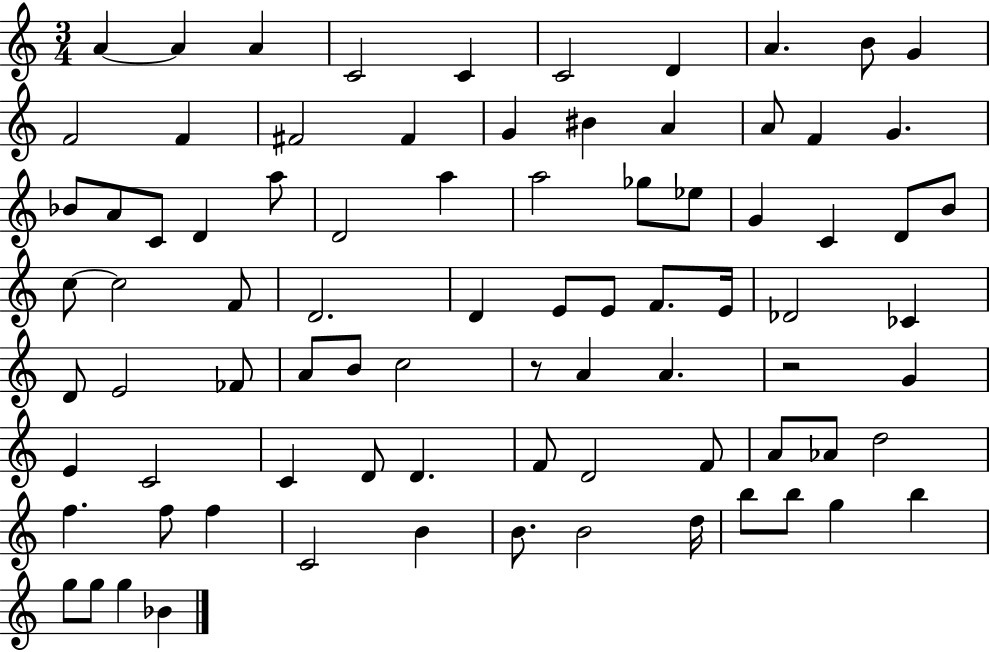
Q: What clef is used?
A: treble